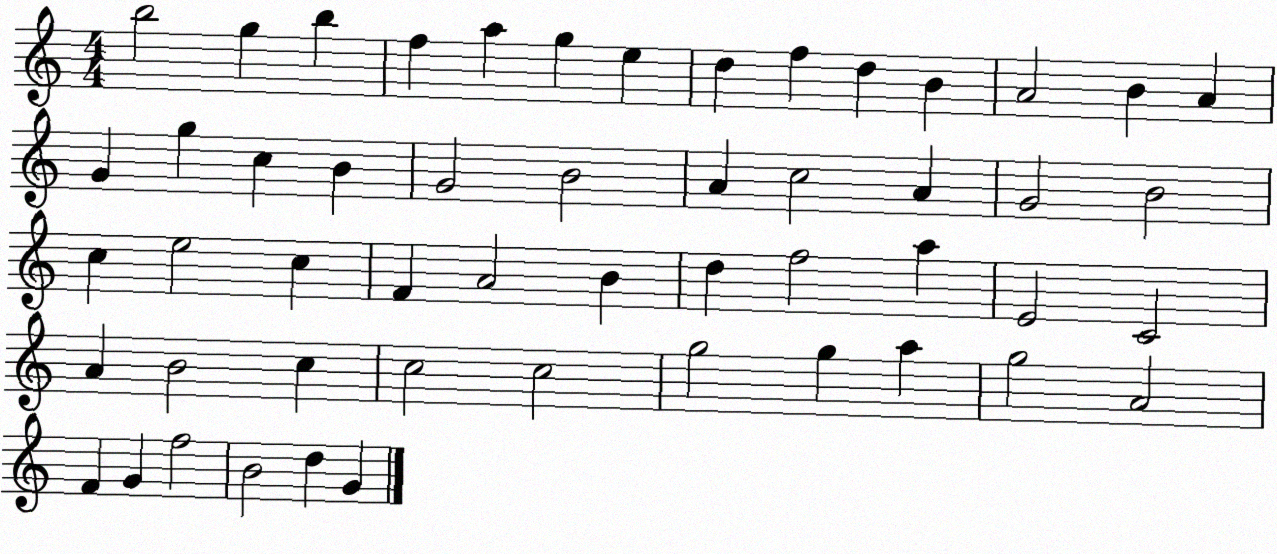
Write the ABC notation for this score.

X:1
T:
M:4/4
L:1/8
K:C
b4 g2 b2 | f2 a2 g2 e2 | d2 f2 d2 B2 | A4 B2 A2 |
G2 g2 c2 B2 | G4 B4 | A2 c4 A2 | G4 B4 |
c2 e4 c2 | F2 A4 B2 | d2 f4 a2 | E4 C4 |
A2 B4 c2 | c4 c4 | g4 g2 a2 | g4 A4 |
F2 G2 f4 | B4 d2 G2 |]